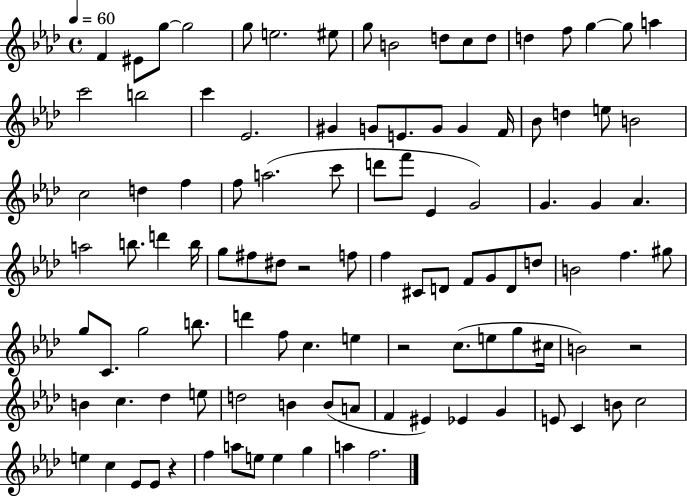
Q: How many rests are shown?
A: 4